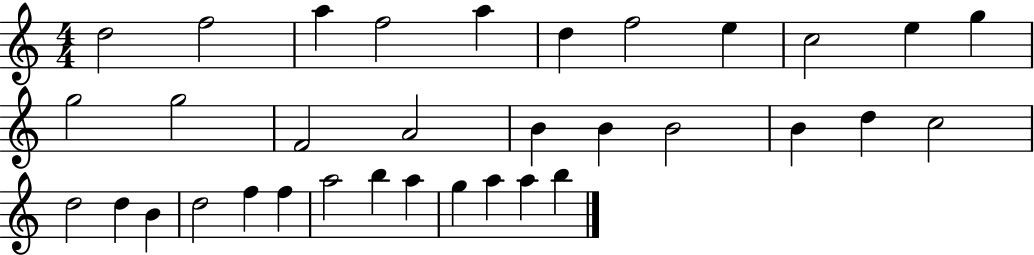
D5/h F5/h A5/q F5/h A5/q D5/q F5/h E5/q C5/h E5/q G5/q G5/h G5/h F4/h A4/h B4/q B4/q B4/h B4/q D5/q C5/h D5/h D5/q B4/q D5/h F5/q F5/q A5/h B5/q A5/q G5/q A5/q A5/q B5/q